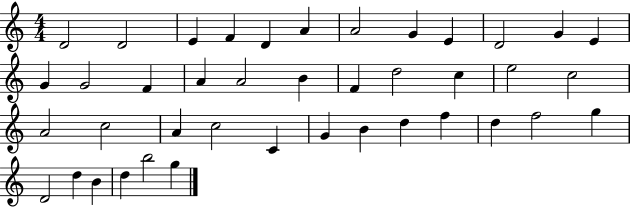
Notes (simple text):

D4/h D4/h E4/q F4/q D4/q A4/q A4/h G4/q E4/q D4/h G4/q E4/q G4/q G4/h F4/q A4/q A4/h B4/q F4/q D5/h C5/q E5/h C5/h A4/h C5/h A4/q C5/h C4/q G4/q B4/q D5/q F5/q D5/q F5/h G5/q D4/h D5/q B4/q D5/q B5/h G5/q